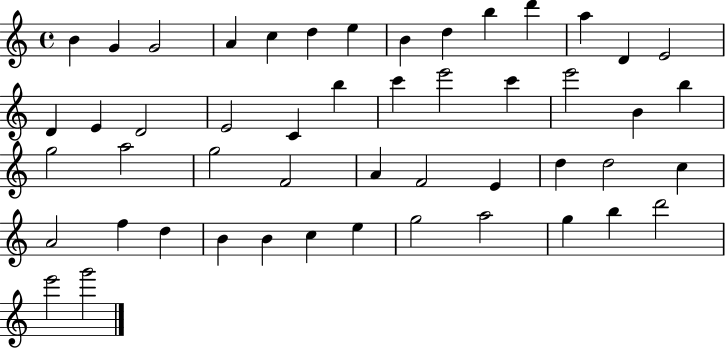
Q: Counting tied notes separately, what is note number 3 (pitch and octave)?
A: G4